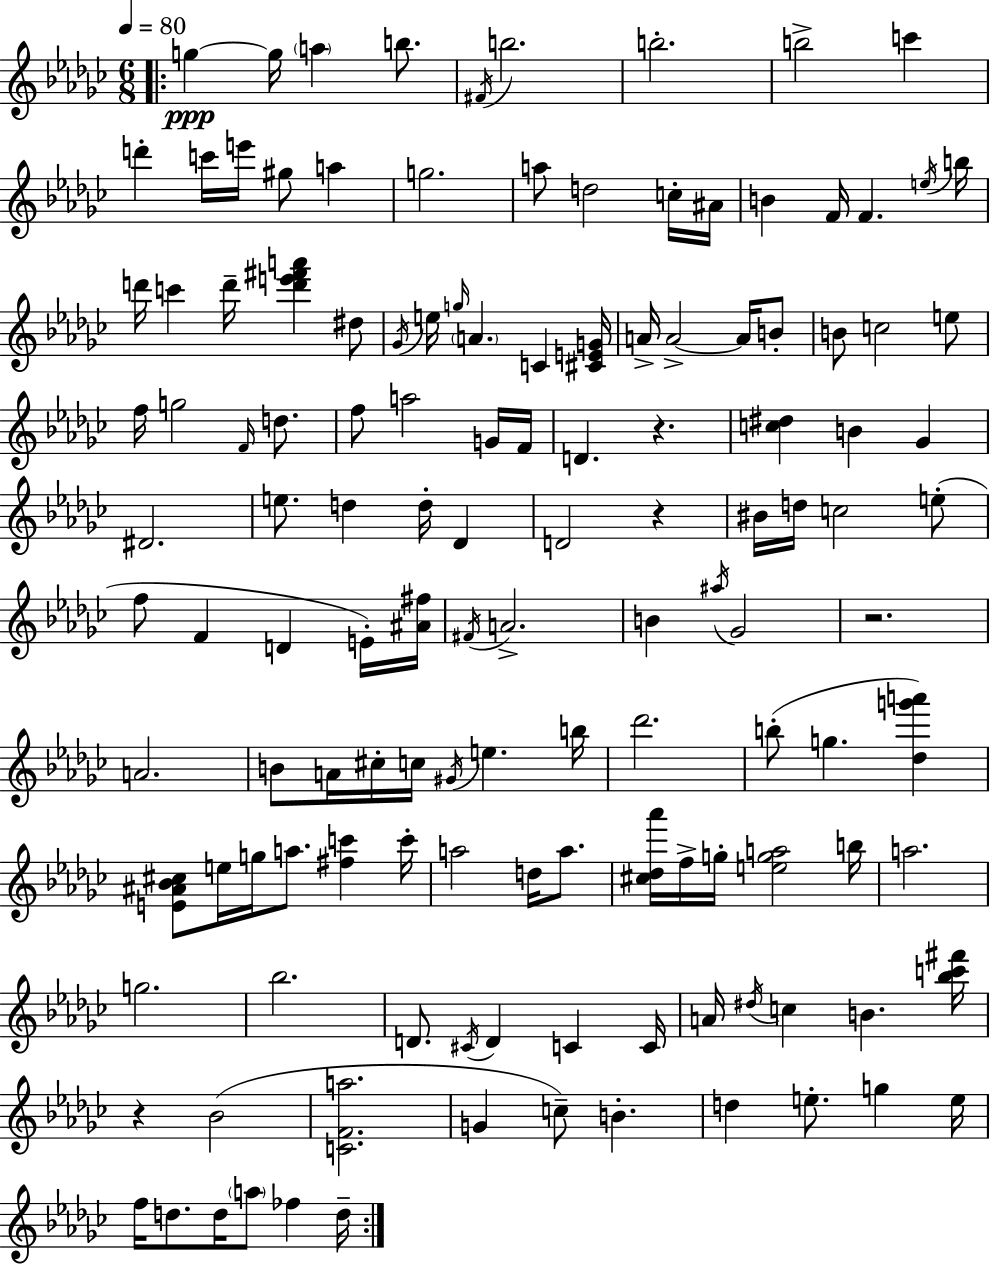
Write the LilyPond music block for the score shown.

{
  \clef treble
  \numericTimeSignature
  \time 6/8
  \key ees \minor
  \tempo 4 = 80
  \repeat volta 2 { \bar ".|:" g''4~\ppp g''16 \parenthesize a''4 b''8. | \acciaccatura { fis'16 } b''2. | b''2.-. | b''2-> c'''4 | \break d'''4-. c'''16 e'''16 gis''8 a''4 | g''2. | a''8 d''2 c''16-. ais'16 | b'4 f'16 f'4. \acciaccatura { e''16 } b''16 | \break d'''16 c'''4 d'''16-- <d''' e''' fis''' a'''>4 dis''8 | \acciaccatura { ges'16 } e''16 \grace { g''16 } \parenthesize a'4. c'4 <cis' e' g'>16 | a'16-> a'2->~ a'16 b'8-. | b'8 c''2 e''8 | \break f''16 g''2 \grace { f'16 } d''8. | f''8 a''2 g'16 f'16 | d'4. r4. | <c'' dis''>4 b'4 ges'4 | \break dis'2. | e''8. d''4 d''16-. des'4 | d'2 r4 | bis'16 d''16 c''2 e''8-.( | \break f''8 f'4 d'4 e'16-.) <ais' fis''>16 | \acciaccatura { fis'16 } a'2.-> | b'4 \acciaccatura { ais''16 } ges'2 | r2. | \break a'2. | b'8 a'16 cis''16-. c''16 \acciaccatura { gis'16 } e''4. b''16 | des'''2. | b''8-.( g''4. <des'' g''' a'''>4) | \break <e' ais' bes' cis''>8 e''16 g''16 a''8. <fis'' c'''>4 c'''16-. | a''2 d''16 a''8. | <cis'' des'' aes'''>16 f''16-> g''16-. <e'' g'' a''>2 b''16 | a''2. | \break g''2. | bes''2. | d'8. \acciaccatura { cis'16 } d'4 c'4 c'16 | a'16 \acciaccatura { dis''16 } c''4 b'4. <bes'' c''' fis'''>16 | \break r4 bes'2( | <c' f' a''>2. | g'4 c''8--) b'4.-. | d''4 e''8.-. g''4 e''16 | \break f''16 d''8. d''16 \parenthesize a''8 fes''4 d''16-- | }
}